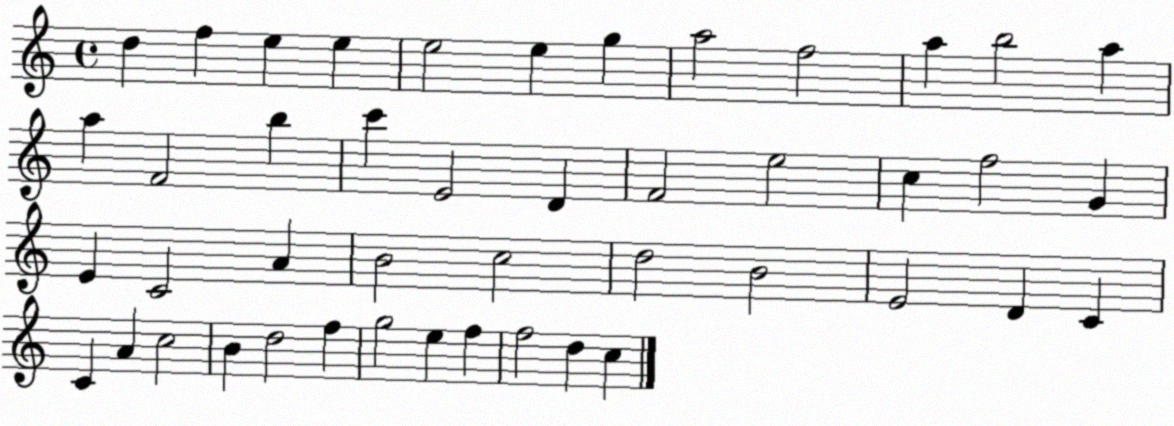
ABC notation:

X:1
T:
M:C
L:1/8
K:C
d2 f2 e2 e2 | e4 e2 g2 | a4 f4 | a2 b4 a2 |
a2 F4 b2 | c'2 E4 D2 | F4 e4 | c2 f4 G2 |
E2 C4 A2 | B4 c4 | d4 B4 | E4 D2 C2 |
C2 A2 c4 | B2 d4 f2 | g4 e2 f2 | f4 d2 c2 |]